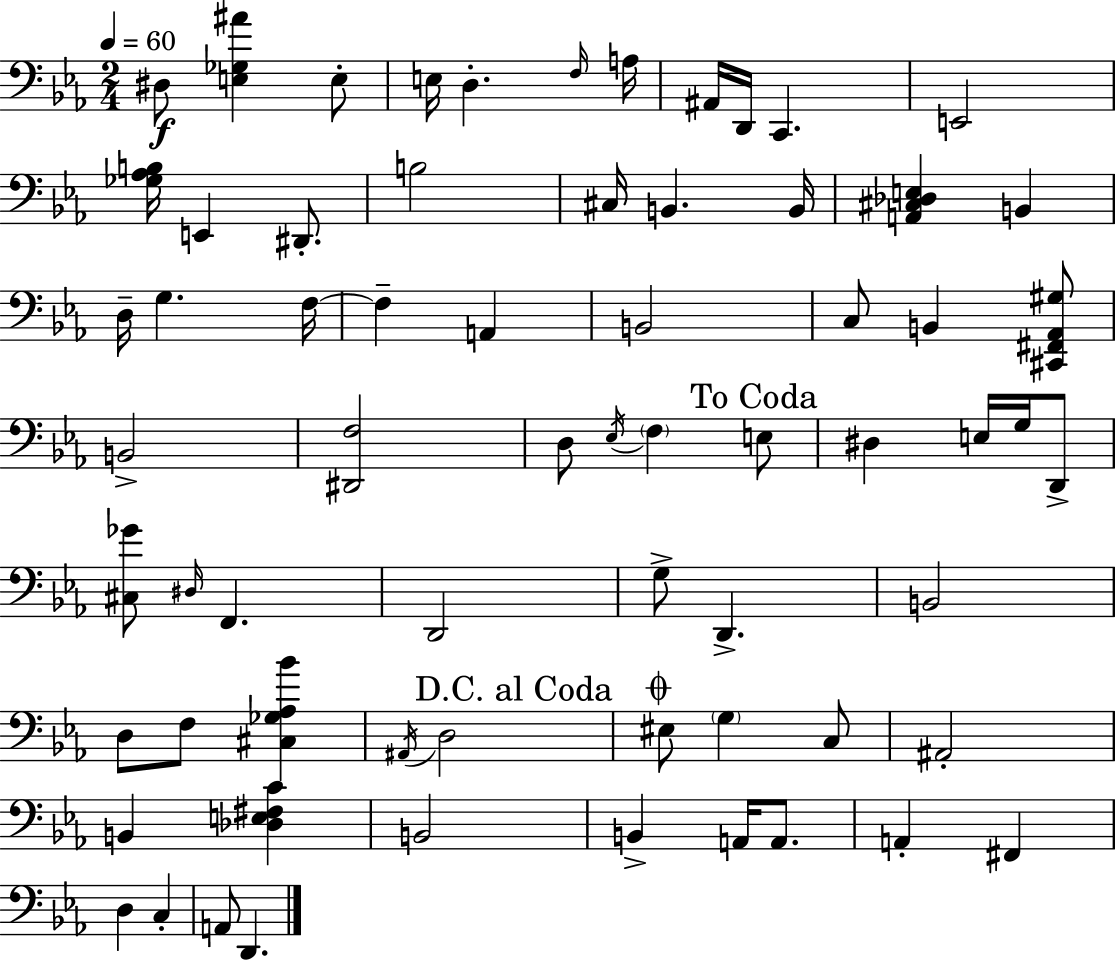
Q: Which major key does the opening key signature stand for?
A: Eb major